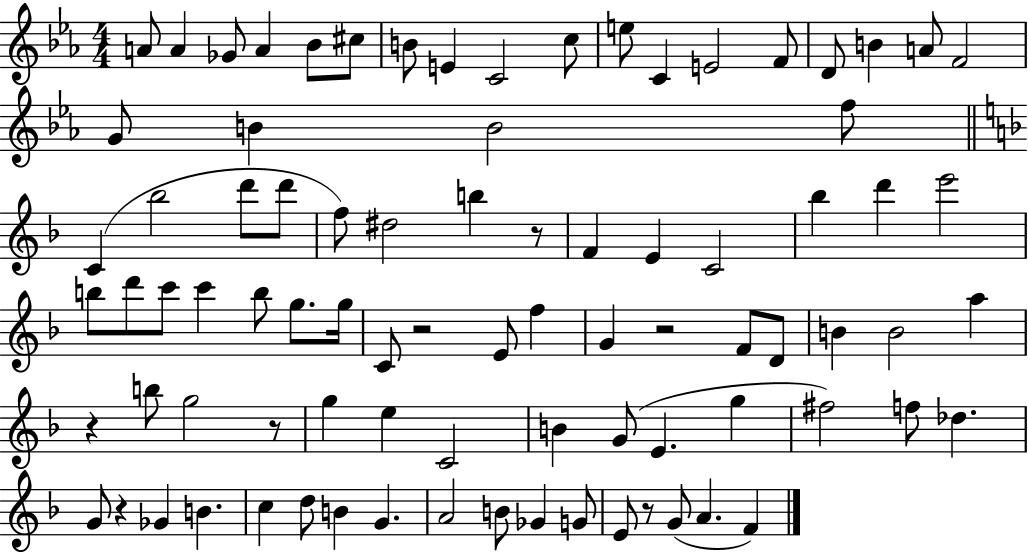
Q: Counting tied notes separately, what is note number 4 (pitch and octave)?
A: A4